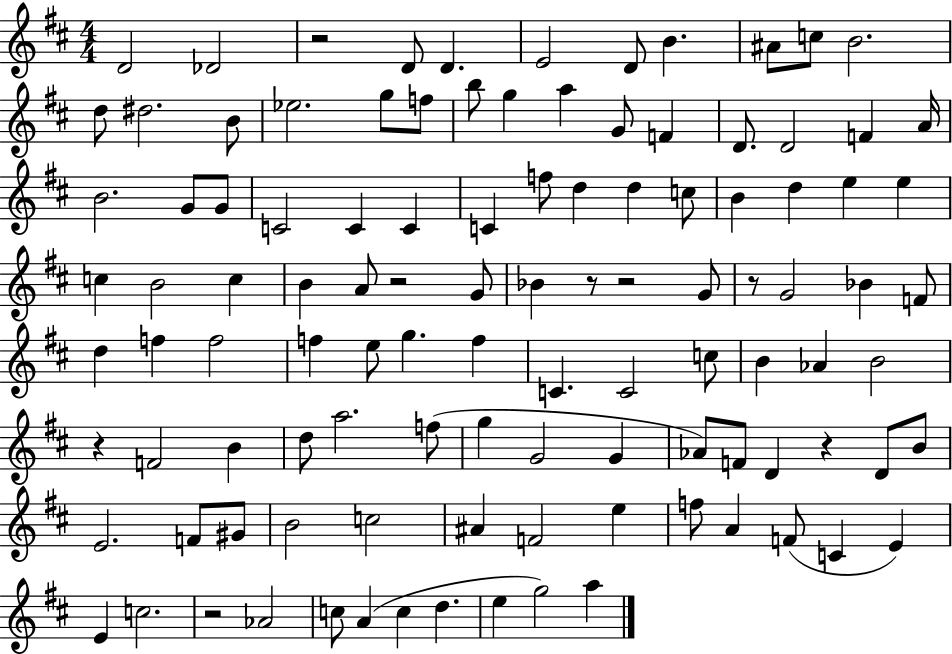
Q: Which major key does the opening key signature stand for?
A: D major